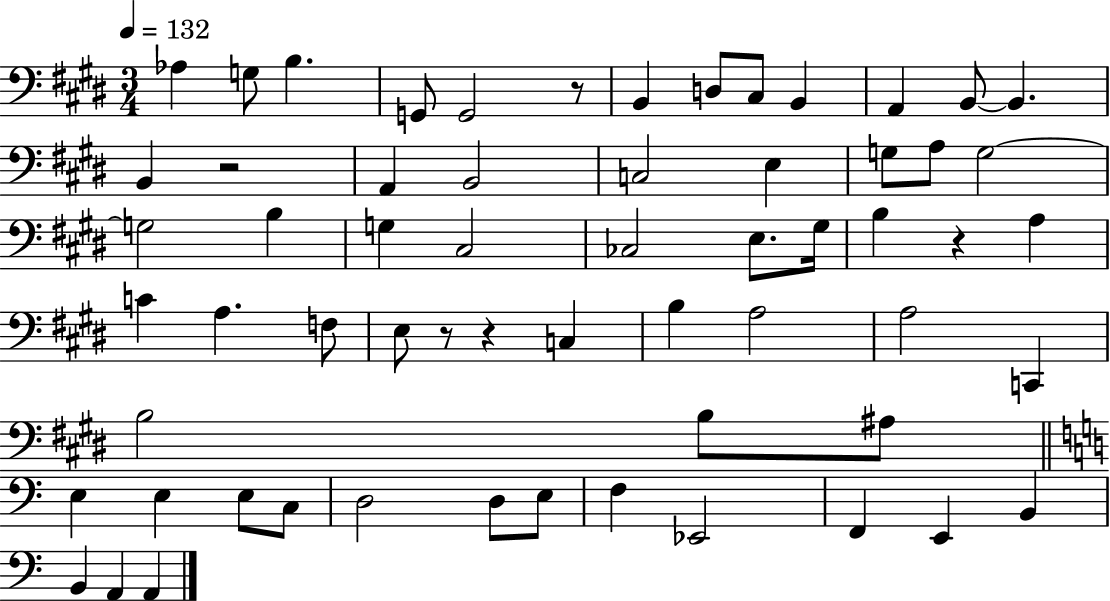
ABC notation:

X:1
T:
M:3/4
L:1/8
Q:1/4=132
K:E clef=bass
_A,2 =G, B,3 | =G,, =G,,4 z | B,,2 =D, C, B,,2 | A,,2 B,,- B,,3 |
B,,2 z4 | A,,2 B,,4 | =C,4 E,2 | =G, A, =G,4- |
=G,4 B,2 | =G,2 C,4 | _C,4 E,3/2 G,/2 | B,2 z2 A,2 |
=C2 A,3 =F, | E, z z2 =C,2 | B,2 A,4 | A,4 =C,,2 |
B,4 B, ^A, ||
K:Am clef=bass
E,2 E,2 E, C, | D,4 D, E, | F,2 _E,,4 | F,,2 E,,2 B,,2 |
B,,2 A,,2 A,,2 |]